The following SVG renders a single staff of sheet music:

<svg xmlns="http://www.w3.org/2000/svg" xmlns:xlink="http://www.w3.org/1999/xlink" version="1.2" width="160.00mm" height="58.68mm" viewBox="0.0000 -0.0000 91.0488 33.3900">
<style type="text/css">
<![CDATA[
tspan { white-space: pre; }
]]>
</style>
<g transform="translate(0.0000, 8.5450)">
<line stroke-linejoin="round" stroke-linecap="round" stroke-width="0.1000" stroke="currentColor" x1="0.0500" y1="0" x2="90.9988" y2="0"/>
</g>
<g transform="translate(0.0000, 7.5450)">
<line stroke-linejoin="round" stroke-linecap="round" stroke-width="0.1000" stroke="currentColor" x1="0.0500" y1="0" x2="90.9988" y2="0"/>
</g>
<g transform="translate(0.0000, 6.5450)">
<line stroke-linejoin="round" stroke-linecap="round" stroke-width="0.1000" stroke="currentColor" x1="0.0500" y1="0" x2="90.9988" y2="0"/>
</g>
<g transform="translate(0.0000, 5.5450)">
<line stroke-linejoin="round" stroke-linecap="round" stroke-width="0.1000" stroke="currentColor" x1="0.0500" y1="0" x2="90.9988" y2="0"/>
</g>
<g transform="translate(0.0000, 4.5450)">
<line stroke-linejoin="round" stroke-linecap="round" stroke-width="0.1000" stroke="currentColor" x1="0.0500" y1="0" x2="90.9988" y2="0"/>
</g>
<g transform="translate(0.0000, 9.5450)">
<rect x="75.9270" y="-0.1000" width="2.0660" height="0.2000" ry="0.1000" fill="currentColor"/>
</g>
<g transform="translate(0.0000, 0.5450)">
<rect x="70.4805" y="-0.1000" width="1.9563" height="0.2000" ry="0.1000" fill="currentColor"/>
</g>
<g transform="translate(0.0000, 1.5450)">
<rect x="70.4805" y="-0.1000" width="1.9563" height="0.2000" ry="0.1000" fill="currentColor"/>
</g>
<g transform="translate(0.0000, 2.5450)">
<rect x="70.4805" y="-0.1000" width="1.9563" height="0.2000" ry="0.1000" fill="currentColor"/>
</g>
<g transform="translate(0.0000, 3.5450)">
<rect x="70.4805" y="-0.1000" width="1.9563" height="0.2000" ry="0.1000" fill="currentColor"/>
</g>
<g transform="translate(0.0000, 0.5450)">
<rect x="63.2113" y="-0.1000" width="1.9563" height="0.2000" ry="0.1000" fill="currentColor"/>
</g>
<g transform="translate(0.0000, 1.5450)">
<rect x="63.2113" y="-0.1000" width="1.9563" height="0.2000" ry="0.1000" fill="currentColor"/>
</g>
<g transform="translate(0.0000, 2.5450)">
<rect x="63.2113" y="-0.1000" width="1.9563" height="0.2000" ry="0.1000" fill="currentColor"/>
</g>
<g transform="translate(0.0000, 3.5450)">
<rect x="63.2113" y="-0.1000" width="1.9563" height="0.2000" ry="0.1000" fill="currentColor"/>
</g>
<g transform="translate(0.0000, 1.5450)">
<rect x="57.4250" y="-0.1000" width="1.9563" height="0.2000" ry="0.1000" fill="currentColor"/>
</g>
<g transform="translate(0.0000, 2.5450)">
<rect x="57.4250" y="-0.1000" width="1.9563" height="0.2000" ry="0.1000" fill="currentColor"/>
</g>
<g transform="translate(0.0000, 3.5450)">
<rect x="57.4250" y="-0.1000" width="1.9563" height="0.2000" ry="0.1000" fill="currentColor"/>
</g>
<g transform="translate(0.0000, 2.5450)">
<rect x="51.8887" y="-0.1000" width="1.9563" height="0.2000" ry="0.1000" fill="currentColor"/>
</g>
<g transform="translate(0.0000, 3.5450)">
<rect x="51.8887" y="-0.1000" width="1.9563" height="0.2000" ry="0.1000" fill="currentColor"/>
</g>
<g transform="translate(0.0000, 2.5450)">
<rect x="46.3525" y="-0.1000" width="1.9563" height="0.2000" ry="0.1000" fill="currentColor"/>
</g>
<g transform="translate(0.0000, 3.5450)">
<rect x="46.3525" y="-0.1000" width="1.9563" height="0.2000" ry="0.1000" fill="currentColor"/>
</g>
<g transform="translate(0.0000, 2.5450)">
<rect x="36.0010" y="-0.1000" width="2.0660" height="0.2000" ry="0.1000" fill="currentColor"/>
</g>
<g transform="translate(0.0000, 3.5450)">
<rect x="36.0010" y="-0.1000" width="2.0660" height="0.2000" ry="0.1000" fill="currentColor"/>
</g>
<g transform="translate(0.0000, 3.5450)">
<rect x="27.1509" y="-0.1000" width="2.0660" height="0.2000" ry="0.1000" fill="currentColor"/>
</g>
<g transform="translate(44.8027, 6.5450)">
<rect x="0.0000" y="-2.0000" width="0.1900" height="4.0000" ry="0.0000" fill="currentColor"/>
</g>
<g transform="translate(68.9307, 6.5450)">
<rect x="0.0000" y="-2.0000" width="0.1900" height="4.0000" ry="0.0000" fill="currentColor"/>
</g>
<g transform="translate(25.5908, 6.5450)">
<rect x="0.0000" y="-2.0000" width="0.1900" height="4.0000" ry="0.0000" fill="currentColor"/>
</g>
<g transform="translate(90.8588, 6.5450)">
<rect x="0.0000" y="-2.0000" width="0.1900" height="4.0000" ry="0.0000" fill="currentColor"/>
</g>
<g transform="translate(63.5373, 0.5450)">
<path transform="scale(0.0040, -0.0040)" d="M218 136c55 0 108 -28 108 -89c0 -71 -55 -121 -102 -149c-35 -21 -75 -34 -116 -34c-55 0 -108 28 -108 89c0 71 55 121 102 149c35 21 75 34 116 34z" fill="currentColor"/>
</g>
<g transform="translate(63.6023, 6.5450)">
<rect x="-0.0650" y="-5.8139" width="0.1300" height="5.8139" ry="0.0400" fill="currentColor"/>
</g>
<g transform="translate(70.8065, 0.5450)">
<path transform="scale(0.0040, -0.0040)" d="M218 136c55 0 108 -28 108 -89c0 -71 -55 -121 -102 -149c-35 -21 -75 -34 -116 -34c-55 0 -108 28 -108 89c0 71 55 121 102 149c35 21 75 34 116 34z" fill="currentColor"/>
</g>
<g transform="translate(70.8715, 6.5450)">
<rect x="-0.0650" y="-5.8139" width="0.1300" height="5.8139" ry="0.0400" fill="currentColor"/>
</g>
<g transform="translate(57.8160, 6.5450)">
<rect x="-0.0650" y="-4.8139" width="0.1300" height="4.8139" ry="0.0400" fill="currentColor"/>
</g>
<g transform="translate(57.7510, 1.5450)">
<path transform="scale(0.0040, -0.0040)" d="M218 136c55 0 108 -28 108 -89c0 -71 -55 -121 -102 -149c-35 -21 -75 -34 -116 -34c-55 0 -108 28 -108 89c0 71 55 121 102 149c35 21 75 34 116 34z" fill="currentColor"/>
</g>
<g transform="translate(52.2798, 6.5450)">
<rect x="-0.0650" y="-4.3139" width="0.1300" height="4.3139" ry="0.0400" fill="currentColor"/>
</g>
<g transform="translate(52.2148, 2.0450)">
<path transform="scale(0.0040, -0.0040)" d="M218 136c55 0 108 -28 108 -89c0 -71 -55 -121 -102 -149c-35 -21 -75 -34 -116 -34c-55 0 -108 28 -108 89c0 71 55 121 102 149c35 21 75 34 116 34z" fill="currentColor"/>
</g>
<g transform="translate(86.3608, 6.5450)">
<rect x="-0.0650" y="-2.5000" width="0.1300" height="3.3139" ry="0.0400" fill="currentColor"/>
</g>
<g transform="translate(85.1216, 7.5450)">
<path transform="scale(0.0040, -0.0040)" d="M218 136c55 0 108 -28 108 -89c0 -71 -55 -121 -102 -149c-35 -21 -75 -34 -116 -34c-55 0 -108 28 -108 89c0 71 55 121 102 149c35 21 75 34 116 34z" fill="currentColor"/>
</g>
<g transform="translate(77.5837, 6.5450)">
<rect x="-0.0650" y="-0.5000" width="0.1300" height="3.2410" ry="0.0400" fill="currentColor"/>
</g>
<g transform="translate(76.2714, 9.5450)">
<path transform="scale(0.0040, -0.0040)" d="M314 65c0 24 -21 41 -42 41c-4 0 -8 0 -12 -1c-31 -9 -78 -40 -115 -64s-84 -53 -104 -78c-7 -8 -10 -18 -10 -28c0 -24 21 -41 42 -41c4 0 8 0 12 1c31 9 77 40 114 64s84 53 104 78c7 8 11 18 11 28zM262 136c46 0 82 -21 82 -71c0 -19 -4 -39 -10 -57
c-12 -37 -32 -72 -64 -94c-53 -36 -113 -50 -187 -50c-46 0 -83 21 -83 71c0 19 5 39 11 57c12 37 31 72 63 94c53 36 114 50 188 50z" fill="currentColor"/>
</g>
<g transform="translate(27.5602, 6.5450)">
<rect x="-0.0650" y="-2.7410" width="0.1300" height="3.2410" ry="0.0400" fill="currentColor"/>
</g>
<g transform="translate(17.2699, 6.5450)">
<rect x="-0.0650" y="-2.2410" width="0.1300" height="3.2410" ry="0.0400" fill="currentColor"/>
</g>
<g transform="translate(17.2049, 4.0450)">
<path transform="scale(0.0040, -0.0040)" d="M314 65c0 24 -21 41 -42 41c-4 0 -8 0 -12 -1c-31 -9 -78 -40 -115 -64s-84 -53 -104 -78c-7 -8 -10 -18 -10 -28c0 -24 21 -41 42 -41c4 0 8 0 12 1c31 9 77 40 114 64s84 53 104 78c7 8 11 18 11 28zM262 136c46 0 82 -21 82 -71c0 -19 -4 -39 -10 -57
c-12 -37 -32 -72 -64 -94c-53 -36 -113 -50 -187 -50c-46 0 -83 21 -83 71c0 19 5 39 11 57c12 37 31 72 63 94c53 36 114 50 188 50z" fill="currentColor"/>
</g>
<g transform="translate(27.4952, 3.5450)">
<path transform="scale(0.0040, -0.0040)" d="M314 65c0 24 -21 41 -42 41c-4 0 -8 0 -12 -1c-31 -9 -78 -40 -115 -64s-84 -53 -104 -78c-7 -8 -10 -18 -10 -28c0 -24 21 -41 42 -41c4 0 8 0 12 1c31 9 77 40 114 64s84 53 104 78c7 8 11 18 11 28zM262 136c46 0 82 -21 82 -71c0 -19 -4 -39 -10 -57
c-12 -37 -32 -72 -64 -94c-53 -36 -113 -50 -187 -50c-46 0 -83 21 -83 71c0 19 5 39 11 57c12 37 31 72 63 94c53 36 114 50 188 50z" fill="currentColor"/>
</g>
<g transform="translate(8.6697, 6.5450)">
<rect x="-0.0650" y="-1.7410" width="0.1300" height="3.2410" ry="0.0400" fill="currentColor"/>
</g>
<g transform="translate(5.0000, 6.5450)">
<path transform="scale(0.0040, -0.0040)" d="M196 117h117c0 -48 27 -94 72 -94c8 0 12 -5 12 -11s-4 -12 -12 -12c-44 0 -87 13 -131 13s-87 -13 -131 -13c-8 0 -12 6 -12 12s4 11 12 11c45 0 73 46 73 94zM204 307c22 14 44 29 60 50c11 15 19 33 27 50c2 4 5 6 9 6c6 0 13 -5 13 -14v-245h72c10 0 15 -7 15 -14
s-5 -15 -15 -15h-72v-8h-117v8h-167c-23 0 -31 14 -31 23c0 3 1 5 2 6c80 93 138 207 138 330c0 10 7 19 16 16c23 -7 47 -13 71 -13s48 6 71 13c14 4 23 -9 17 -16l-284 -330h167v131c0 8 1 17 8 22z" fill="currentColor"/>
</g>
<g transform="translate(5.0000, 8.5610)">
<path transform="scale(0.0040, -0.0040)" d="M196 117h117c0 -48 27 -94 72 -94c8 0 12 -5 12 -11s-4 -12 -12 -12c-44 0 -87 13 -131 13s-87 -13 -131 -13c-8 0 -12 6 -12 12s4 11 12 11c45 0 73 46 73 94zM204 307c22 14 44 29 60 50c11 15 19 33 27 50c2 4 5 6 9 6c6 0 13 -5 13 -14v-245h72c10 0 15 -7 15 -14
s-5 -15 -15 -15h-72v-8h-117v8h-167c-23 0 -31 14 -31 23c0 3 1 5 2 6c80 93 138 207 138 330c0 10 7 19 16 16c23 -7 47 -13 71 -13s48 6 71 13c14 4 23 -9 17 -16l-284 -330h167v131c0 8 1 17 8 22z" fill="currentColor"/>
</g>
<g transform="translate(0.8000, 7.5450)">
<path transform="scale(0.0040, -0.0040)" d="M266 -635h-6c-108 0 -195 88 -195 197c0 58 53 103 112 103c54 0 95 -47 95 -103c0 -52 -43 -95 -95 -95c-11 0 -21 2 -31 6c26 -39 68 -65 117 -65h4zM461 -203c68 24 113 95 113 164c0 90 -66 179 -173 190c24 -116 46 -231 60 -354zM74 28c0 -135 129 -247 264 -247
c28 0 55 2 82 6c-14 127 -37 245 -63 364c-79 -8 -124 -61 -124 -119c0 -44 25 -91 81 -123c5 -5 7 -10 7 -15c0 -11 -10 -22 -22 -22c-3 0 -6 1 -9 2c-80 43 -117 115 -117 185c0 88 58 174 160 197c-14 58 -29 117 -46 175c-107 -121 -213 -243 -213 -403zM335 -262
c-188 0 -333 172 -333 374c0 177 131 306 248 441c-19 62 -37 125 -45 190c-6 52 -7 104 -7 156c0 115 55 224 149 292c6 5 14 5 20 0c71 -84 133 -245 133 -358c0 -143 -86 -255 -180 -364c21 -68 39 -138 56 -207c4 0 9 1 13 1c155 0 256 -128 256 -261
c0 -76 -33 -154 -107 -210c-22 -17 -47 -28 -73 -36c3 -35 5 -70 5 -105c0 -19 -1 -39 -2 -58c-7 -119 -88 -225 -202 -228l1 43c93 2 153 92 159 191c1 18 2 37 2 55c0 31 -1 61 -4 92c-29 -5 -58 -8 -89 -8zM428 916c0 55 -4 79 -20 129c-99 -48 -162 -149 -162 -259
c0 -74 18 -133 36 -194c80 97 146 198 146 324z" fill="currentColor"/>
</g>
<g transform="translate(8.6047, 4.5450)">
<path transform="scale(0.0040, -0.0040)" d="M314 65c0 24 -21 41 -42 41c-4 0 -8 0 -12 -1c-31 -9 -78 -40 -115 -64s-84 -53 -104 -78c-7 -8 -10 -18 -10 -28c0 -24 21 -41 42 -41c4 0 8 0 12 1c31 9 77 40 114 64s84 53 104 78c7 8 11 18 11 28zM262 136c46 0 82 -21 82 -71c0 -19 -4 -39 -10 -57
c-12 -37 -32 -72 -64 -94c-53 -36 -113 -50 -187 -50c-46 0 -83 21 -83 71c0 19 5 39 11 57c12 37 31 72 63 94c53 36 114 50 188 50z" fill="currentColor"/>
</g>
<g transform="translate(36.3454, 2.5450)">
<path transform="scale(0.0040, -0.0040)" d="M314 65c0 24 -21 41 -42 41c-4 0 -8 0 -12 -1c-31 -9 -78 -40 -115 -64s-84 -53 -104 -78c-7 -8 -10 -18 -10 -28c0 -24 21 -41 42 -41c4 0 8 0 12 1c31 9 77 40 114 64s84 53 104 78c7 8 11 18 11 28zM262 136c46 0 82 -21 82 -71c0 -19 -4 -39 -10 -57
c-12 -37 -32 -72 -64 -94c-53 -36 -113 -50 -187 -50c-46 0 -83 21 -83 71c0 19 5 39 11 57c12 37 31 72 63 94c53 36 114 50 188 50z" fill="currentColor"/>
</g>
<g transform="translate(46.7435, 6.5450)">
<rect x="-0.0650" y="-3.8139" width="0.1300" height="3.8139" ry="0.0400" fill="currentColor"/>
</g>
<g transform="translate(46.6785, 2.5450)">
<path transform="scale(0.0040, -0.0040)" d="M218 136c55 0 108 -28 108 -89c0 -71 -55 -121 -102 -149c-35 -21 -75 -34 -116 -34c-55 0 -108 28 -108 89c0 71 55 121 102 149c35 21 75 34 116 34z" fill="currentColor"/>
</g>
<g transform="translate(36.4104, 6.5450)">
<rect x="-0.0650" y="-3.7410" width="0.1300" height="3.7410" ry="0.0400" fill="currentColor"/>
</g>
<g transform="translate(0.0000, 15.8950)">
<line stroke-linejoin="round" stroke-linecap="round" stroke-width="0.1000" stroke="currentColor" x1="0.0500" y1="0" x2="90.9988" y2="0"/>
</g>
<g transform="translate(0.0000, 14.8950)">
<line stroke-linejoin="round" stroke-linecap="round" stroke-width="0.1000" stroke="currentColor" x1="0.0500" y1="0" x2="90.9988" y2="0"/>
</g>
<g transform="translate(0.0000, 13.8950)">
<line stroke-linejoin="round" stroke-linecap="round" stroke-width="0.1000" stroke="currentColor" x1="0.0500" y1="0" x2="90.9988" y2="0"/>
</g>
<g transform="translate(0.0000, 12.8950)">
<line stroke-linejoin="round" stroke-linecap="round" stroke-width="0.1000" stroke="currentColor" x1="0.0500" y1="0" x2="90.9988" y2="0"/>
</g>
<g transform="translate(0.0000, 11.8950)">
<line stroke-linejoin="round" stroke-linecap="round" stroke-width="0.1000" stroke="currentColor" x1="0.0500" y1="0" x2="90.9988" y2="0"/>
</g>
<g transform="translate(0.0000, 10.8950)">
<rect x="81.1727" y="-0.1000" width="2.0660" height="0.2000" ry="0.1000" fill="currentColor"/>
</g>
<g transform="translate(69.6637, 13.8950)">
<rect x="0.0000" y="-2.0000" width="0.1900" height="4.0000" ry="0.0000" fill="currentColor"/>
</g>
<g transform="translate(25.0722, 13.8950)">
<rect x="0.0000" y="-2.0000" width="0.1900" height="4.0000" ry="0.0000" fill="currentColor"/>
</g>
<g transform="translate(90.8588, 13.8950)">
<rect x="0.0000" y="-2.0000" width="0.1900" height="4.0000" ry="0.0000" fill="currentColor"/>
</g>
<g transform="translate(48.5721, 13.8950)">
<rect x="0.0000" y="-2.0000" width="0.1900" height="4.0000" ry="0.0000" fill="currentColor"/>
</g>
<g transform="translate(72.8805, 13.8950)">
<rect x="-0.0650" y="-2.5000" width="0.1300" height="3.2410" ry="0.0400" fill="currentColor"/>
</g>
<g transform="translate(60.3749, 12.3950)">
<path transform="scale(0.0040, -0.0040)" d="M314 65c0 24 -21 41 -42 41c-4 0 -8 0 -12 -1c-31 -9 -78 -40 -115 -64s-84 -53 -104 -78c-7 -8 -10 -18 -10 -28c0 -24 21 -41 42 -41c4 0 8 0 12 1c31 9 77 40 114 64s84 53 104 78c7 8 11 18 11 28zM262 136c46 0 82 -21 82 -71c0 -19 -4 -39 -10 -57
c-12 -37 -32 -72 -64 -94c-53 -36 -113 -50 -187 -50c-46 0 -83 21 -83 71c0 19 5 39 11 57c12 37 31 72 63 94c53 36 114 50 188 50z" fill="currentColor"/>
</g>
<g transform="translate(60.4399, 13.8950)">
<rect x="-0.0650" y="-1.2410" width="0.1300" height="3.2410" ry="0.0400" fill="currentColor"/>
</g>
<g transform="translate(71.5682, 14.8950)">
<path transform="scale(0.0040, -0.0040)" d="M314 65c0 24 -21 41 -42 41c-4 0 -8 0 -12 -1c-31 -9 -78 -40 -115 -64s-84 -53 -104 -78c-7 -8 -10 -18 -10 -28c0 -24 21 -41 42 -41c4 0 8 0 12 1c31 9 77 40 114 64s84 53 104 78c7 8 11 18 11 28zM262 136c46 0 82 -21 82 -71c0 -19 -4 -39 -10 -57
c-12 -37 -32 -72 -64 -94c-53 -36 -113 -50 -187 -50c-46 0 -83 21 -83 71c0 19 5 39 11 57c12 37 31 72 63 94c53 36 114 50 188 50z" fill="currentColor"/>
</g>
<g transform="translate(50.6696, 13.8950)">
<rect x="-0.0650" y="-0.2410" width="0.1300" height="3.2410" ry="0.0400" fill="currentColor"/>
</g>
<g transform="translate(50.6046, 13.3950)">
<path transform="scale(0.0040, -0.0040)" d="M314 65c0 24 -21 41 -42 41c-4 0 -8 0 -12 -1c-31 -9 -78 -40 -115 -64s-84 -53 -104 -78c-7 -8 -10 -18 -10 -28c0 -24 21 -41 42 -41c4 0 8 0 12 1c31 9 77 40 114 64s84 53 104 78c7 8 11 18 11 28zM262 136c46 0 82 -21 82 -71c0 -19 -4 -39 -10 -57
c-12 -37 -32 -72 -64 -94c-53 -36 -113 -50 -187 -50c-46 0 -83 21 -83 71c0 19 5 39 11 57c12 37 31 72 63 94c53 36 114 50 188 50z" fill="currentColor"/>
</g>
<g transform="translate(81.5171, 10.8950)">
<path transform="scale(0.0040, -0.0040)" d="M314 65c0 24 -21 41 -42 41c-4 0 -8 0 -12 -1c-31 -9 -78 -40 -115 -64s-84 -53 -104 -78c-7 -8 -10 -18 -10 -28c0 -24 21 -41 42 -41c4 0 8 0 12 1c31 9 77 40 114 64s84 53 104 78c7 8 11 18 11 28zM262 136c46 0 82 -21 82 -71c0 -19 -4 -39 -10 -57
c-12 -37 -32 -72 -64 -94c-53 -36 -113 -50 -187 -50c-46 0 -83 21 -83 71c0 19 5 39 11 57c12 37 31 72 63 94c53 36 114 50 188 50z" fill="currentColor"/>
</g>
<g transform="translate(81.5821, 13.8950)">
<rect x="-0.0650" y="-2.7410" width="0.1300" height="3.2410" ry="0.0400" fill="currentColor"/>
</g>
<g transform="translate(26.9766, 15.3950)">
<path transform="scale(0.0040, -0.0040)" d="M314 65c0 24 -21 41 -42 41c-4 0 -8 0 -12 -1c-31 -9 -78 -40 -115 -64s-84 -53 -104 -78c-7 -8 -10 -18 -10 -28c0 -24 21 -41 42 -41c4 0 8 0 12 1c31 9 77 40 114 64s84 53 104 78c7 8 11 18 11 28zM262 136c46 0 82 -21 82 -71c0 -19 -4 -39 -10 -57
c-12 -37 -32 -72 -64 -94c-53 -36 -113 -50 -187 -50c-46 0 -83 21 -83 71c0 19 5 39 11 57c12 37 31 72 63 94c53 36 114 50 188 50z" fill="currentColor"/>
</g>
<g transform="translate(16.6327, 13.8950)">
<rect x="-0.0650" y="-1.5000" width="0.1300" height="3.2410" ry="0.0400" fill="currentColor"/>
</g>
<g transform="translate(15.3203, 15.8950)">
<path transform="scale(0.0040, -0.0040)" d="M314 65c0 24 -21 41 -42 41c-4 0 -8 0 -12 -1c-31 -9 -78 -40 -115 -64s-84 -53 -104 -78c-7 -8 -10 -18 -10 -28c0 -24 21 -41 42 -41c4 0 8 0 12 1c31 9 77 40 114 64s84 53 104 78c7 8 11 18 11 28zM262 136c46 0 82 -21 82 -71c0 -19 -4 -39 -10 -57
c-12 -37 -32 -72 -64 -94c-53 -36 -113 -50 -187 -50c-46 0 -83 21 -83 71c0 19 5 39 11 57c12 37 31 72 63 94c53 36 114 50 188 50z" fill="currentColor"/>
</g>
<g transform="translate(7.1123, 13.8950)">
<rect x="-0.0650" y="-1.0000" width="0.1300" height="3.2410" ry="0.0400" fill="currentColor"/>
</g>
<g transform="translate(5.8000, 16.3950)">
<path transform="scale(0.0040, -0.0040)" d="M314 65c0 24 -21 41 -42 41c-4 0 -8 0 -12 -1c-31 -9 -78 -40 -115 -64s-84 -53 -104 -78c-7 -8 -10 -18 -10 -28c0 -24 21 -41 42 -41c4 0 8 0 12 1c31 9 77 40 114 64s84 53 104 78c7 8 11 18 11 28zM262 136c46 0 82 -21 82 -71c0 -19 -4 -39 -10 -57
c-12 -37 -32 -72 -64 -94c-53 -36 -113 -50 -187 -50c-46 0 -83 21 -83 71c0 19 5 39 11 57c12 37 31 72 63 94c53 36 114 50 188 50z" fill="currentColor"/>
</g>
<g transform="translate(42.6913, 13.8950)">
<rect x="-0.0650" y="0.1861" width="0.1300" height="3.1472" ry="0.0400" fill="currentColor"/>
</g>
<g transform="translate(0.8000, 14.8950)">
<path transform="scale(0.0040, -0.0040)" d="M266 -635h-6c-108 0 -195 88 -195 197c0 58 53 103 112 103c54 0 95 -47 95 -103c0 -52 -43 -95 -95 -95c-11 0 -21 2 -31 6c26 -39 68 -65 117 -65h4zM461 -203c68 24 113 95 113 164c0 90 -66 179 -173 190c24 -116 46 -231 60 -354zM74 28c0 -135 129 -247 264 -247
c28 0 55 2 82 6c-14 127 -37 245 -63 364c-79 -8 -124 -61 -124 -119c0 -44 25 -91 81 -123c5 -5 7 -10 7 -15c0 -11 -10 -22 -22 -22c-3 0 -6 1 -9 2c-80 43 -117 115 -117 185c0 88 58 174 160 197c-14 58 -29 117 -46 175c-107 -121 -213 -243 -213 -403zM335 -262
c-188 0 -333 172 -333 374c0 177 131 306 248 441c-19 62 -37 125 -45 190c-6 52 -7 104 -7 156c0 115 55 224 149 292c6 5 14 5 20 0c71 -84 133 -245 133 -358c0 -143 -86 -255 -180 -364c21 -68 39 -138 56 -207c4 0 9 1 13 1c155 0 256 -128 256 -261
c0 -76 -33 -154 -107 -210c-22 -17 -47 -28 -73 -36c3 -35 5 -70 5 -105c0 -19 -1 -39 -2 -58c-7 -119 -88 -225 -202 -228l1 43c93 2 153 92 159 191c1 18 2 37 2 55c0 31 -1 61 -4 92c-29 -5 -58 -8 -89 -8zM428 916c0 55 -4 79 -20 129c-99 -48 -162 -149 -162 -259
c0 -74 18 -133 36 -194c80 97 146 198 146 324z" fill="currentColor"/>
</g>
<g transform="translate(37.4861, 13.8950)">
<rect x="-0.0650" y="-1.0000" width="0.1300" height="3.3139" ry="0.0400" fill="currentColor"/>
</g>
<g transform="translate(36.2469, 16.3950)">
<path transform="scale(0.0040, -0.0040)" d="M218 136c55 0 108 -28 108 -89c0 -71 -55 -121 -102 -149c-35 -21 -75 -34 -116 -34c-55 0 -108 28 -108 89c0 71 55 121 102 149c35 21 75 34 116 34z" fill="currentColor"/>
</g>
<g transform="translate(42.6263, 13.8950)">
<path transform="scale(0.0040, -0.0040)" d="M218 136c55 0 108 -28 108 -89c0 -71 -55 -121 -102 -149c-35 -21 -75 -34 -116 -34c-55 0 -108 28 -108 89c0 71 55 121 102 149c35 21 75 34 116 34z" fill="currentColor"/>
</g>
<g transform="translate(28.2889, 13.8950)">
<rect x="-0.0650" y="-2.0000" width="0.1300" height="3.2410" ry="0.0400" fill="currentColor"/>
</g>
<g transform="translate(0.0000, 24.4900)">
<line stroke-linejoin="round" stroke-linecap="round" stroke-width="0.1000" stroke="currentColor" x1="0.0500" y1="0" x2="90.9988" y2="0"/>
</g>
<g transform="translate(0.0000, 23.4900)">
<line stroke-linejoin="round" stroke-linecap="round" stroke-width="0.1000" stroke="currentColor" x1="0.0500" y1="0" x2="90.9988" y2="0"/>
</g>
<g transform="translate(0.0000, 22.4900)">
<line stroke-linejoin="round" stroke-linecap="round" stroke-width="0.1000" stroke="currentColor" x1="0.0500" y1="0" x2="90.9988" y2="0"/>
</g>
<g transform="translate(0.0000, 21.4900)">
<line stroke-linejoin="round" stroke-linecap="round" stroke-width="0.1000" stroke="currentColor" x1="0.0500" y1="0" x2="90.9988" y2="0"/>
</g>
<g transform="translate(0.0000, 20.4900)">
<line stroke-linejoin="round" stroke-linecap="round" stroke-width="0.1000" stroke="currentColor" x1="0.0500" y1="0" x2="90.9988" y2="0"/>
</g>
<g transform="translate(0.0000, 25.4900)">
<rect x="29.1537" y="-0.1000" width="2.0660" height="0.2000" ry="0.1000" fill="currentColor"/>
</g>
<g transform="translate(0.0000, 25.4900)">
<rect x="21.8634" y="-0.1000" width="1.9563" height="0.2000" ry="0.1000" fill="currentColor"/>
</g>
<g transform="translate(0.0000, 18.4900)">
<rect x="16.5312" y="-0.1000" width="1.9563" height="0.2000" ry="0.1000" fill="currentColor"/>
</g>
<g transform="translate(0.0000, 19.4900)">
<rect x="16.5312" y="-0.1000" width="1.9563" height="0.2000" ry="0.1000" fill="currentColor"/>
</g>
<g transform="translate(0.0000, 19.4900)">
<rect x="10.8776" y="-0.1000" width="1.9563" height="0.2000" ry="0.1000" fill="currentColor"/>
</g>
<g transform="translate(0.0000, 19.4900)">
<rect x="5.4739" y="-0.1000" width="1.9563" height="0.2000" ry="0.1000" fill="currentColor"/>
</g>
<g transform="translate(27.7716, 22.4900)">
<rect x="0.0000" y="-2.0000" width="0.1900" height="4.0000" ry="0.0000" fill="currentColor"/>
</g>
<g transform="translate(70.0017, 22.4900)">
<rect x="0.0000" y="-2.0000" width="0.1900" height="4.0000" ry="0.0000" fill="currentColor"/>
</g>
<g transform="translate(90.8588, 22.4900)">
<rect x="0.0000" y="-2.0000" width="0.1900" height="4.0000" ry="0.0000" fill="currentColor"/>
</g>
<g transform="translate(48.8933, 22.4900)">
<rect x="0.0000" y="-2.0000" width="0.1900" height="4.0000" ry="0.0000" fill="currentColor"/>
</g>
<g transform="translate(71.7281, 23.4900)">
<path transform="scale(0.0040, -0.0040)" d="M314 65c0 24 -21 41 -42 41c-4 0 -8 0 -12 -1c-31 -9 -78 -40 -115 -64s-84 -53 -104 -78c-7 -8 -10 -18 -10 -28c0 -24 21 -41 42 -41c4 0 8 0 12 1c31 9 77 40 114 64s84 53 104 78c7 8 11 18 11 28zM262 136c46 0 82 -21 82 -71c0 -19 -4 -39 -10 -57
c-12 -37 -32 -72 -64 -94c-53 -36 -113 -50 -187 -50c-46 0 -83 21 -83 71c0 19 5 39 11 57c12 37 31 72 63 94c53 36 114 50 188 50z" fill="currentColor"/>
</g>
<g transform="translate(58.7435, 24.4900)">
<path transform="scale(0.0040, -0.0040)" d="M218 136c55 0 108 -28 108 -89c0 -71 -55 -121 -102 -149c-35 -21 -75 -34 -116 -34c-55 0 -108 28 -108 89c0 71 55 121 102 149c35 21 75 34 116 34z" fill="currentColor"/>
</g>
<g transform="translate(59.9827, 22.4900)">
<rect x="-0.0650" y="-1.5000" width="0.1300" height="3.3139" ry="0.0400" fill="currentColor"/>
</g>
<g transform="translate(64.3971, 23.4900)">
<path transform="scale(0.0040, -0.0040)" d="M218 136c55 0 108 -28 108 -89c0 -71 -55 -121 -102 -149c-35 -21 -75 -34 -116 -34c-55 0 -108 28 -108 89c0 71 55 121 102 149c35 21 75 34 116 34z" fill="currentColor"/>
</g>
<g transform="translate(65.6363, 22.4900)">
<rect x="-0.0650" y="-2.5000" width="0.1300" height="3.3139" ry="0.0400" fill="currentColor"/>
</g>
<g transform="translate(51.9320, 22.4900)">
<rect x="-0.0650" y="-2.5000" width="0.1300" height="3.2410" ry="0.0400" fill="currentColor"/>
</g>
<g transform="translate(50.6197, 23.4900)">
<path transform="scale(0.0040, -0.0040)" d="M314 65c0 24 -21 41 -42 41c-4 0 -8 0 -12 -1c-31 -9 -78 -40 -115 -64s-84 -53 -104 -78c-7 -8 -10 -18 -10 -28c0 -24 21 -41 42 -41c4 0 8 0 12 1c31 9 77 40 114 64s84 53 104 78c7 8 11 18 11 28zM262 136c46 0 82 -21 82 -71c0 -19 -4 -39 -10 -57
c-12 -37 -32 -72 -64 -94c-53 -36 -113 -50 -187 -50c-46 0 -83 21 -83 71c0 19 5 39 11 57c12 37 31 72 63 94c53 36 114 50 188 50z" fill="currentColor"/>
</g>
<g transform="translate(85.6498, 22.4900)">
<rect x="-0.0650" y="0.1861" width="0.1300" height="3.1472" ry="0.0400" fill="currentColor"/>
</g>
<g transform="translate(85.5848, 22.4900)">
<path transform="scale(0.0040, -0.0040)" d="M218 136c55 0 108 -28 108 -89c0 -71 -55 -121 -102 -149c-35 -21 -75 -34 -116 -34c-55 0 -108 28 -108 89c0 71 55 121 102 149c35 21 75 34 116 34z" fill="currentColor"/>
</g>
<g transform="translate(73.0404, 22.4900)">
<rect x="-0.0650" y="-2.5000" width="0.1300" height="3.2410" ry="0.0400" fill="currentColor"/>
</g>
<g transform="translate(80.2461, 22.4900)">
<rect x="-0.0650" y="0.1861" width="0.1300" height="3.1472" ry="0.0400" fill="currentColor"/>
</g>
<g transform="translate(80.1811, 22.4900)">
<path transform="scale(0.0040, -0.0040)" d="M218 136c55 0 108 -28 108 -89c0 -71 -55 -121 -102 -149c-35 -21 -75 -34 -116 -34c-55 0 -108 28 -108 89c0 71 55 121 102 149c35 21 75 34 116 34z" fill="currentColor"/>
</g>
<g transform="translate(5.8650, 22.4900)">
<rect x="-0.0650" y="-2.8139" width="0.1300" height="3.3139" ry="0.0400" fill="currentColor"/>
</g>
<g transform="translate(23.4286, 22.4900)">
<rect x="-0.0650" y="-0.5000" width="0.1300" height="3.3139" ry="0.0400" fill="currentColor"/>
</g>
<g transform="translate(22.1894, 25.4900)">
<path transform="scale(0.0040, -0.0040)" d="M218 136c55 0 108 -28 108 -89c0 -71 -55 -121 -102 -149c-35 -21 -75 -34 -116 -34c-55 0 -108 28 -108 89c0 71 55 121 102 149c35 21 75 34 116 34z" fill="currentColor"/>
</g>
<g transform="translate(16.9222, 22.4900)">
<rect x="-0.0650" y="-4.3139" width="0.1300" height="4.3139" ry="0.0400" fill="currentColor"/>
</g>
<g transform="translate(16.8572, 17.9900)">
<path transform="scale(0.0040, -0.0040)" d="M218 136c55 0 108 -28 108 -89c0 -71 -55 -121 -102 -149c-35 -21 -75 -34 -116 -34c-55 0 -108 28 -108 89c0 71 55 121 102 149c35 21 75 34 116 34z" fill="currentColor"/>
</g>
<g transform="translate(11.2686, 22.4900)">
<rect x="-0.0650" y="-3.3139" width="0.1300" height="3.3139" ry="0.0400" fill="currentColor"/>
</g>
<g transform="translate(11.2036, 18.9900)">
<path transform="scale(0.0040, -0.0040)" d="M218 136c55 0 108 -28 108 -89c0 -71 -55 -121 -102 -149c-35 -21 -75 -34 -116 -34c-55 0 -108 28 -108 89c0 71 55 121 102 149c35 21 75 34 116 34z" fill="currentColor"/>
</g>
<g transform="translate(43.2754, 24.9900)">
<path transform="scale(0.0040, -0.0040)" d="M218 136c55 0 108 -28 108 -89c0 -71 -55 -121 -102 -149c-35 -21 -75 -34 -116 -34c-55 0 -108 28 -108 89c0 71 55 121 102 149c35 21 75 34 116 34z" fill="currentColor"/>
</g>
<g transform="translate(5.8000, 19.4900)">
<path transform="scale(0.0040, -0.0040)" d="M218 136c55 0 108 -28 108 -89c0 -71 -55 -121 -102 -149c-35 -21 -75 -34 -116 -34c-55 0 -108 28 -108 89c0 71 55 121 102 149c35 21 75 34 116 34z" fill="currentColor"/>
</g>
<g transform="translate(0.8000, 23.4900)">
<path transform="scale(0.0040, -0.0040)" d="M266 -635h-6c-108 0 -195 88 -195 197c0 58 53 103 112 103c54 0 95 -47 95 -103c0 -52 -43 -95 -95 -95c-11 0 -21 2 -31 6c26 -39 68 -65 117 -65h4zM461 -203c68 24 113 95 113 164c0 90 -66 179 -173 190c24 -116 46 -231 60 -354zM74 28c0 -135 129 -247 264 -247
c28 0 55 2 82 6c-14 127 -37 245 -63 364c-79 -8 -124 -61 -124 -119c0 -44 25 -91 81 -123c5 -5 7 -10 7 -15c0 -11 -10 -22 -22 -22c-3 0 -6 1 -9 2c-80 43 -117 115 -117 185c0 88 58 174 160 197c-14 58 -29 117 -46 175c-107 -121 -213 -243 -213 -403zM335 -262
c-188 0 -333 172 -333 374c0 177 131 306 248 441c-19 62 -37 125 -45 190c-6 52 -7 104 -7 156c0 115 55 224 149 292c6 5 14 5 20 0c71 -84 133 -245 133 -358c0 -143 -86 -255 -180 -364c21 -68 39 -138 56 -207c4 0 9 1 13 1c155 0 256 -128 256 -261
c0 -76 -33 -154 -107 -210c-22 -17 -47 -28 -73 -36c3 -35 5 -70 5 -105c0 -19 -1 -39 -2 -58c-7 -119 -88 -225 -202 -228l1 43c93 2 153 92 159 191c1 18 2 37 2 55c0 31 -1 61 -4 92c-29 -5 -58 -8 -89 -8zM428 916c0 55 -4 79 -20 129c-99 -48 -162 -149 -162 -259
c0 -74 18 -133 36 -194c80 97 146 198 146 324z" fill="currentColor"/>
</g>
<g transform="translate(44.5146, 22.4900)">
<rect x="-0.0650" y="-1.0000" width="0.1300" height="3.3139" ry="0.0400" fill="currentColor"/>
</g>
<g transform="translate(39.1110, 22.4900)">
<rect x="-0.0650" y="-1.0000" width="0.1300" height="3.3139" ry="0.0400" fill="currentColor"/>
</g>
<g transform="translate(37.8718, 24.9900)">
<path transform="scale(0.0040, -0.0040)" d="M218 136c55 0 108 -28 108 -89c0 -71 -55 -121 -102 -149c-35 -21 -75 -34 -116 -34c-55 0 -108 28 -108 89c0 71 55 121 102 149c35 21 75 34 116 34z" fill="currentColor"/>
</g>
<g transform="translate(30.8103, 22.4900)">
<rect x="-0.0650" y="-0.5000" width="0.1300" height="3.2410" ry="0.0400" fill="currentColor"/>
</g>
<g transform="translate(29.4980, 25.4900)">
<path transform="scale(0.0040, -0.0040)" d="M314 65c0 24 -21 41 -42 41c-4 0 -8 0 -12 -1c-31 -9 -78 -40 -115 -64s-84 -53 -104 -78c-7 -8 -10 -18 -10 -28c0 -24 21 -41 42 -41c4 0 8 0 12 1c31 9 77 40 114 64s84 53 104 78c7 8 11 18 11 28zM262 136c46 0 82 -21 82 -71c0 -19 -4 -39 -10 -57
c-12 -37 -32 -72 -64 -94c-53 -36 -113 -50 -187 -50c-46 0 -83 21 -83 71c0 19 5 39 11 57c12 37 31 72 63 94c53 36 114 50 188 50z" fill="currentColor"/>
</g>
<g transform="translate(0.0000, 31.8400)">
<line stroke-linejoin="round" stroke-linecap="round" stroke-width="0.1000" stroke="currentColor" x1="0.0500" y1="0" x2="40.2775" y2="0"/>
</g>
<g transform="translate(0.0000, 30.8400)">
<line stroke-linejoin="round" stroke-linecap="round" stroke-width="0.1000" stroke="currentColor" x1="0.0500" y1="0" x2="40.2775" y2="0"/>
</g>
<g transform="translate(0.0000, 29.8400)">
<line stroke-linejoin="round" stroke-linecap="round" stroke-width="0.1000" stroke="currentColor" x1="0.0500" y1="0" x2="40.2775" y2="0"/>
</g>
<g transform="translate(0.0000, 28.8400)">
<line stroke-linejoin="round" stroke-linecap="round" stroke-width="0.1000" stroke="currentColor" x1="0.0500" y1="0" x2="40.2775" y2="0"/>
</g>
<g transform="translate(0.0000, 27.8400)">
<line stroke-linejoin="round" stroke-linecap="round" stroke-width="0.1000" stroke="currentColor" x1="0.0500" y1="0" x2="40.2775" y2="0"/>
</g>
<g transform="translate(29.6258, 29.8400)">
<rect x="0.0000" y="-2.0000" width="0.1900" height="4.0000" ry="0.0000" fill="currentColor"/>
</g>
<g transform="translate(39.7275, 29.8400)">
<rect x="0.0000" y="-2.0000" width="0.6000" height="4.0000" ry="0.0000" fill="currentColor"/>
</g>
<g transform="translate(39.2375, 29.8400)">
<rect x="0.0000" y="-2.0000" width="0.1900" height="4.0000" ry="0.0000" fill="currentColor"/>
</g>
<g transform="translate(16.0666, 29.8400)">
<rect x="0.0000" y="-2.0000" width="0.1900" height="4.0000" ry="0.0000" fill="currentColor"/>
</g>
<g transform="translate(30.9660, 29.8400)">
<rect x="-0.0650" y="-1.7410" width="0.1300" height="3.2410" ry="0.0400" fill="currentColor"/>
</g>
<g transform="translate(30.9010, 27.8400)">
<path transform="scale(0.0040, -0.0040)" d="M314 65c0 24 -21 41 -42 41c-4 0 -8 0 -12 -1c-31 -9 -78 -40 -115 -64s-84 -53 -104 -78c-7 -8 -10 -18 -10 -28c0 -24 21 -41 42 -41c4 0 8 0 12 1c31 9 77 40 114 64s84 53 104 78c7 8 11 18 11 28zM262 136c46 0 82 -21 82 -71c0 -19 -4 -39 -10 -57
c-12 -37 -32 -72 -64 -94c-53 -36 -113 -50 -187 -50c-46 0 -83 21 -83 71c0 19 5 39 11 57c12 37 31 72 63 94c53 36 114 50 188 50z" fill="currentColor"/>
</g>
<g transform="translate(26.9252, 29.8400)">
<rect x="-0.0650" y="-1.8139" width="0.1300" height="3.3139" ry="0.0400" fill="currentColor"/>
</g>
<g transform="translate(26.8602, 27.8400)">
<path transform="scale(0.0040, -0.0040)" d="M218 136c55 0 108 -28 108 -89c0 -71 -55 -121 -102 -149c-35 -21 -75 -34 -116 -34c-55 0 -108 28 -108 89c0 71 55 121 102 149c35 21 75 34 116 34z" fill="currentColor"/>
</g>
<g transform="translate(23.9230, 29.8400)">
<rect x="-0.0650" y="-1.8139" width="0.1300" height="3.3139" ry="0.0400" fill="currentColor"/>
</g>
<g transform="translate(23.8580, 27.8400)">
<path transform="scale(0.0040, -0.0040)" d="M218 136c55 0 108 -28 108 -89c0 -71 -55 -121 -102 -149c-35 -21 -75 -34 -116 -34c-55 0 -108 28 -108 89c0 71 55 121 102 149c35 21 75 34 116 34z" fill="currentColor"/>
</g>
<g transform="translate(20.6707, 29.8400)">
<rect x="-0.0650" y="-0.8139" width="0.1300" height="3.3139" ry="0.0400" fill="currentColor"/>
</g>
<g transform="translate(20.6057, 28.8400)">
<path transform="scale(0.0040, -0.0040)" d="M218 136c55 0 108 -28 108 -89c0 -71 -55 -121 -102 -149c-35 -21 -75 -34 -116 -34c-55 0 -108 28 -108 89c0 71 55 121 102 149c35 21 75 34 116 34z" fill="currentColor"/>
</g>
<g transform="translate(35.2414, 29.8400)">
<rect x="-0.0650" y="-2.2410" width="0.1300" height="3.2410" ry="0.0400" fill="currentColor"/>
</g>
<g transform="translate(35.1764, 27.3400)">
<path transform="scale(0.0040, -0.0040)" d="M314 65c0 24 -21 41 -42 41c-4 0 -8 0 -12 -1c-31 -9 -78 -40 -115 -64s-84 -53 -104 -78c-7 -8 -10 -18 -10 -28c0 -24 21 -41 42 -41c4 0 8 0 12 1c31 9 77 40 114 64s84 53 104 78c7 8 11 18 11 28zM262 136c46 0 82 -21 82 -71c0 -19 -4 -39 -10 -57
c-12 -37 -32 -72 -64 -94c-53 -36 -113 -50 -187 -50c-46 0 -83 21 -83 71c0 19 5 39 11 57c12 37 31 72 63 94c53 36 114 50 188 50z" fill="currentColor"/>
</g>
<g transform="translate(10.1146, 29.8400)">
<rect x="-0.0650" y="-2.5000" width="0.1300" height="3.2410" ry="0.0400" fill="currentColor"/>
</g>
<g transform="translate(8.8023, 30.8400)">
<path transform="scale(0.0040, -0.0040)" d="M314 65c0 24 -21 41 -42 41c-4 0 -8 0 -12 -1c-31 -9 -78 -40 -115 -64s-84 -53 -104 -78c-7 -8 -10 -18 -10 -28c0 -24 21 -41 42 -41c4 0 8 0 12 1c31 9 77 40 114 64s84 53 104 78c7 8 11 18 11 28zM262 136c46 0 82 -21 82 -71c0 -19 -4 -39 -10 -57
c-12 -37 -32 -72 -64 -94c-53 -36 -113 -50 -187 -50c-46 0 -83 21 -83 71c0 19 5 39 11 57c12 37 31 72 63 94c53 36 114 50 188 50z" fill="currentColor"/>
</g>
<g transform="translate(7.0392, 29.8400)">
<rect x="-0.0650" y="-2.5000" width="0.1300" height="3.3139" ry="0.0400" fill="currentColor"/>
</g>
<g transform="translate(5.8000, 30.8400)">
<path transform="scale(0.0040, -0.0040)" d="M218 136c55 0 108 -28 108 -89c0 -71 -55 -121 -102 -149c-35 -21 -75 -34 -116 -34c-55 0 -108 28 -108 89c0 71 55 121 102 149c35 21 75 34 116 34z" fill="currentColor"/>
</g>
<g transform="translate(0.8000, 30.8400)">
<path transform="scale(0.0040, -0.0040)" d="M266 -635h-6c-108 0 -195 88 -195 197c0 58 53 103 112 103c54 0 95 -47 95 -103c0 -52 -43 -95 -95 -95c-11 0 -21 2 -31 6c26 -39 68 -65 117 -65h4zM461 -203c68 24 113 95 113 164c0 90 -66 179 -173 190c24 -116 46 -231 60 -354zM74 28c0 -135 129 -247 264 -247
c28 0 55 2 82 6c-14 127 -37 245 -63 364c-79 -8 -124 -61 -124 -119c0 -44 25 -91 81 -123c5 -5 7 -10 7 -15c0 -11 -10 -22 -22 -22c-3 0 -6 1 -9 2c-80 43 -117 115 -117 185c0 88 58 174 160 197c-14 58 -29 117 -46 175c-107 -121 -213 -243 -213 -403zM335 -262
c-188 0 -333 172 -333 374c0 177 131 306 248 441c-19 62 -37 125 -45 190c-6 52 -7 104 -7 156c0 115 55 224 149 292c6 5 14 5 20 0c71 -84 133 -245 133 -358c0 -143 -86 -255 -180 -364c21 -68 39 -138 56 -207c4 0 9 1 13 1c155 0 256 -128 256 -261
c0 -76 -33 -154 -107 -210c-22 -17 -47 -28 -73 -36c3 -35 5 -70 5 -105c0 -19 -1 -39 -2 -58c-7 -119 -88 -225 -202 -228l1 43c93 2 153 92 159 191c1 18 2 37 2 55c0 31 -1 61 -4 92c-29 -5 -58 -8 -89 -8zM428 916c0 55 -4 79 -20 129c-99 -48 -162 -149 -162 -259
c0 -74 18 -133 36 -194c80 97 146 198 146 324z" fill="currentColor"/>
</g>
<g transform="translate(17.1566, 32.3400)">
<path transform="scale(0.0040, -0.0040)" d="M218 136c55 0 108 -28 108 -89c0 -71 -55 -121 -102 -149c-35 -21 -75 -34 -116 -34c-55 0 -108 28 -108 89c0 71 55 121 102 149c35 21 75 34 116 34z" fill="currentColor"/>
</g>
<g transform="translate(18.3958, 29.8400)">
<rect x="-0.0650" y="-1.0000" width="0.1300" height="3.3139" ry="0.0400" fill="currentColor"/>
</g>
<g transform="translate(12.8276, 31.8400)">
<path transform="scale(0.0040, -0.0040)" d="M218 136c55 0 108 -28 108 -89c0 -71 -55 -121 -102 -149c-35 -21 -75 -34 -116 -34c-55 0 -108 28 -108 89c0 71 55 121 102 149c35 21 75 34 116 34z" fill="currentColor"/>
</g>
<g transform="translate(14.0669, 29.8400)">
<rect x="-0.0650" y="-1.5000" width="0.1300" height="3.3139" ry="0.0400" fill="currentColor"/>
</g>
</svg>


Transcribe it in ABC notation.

X:1
T:
M:4/4
L:1/8
K:C
f4 g4 | a4 c'4 | c'2 d'2 e'2 g'2 | g'2 C4 G2 |
D4 E4 | F4 D2 B2 | c4 e4 | G4 a4 |
a2 b2 d'2 C2 | C4 D2 D2 | G4 E2 G2 | G4 B2 B2 |
G2 G4 E2 | D2 d2 f2 f2 | f4 g4 |]